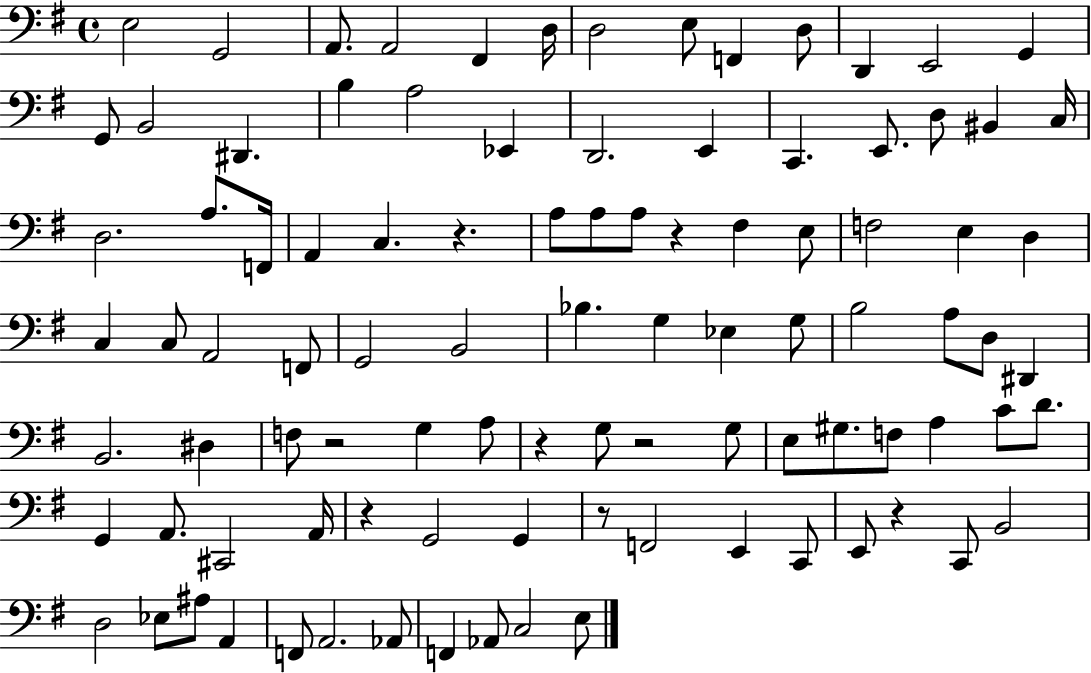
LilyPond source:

{
  \clef bass
  \time 4/4
  \defaultTimeSignature
  \key g \major
  e2 g,2 | a,8. a,2 fis,4 d16 | d2 e8 f,4 d8 | d,4 e,2 g,4 | \break g,8 b,2 dis,4. | b4 a2 ees,4 | d,2. e,4 | c,4. e,8. d8 bis,4 c16 | \break d2. a8. f,16 | a,4 c4. r4. | a8 a8 a8 r4 fis4 e8 | f2 e4 d4 | \break c4 c8 a,2 f,8 | g,2 b,2 | bes4. g4 ees4 g8 | b2 a8 d8 dis,4 | \break b,2. dis4 | f8 r2 g4 a8 | r4 g8 r2 g8 | e8 gis8. f8 a4 c'8 d'8. | \break g,4 a,8. cis,2 a,16 | r4 g,2 g,4 | r8 f,2 e,4 c,8 | e,8 r4 c,8 b,2 | \break d2 ees8 ais8 a,4 | f,8 a,2. aes,8 | f,4 aes,8 c2 e8 | \bar "|."
}